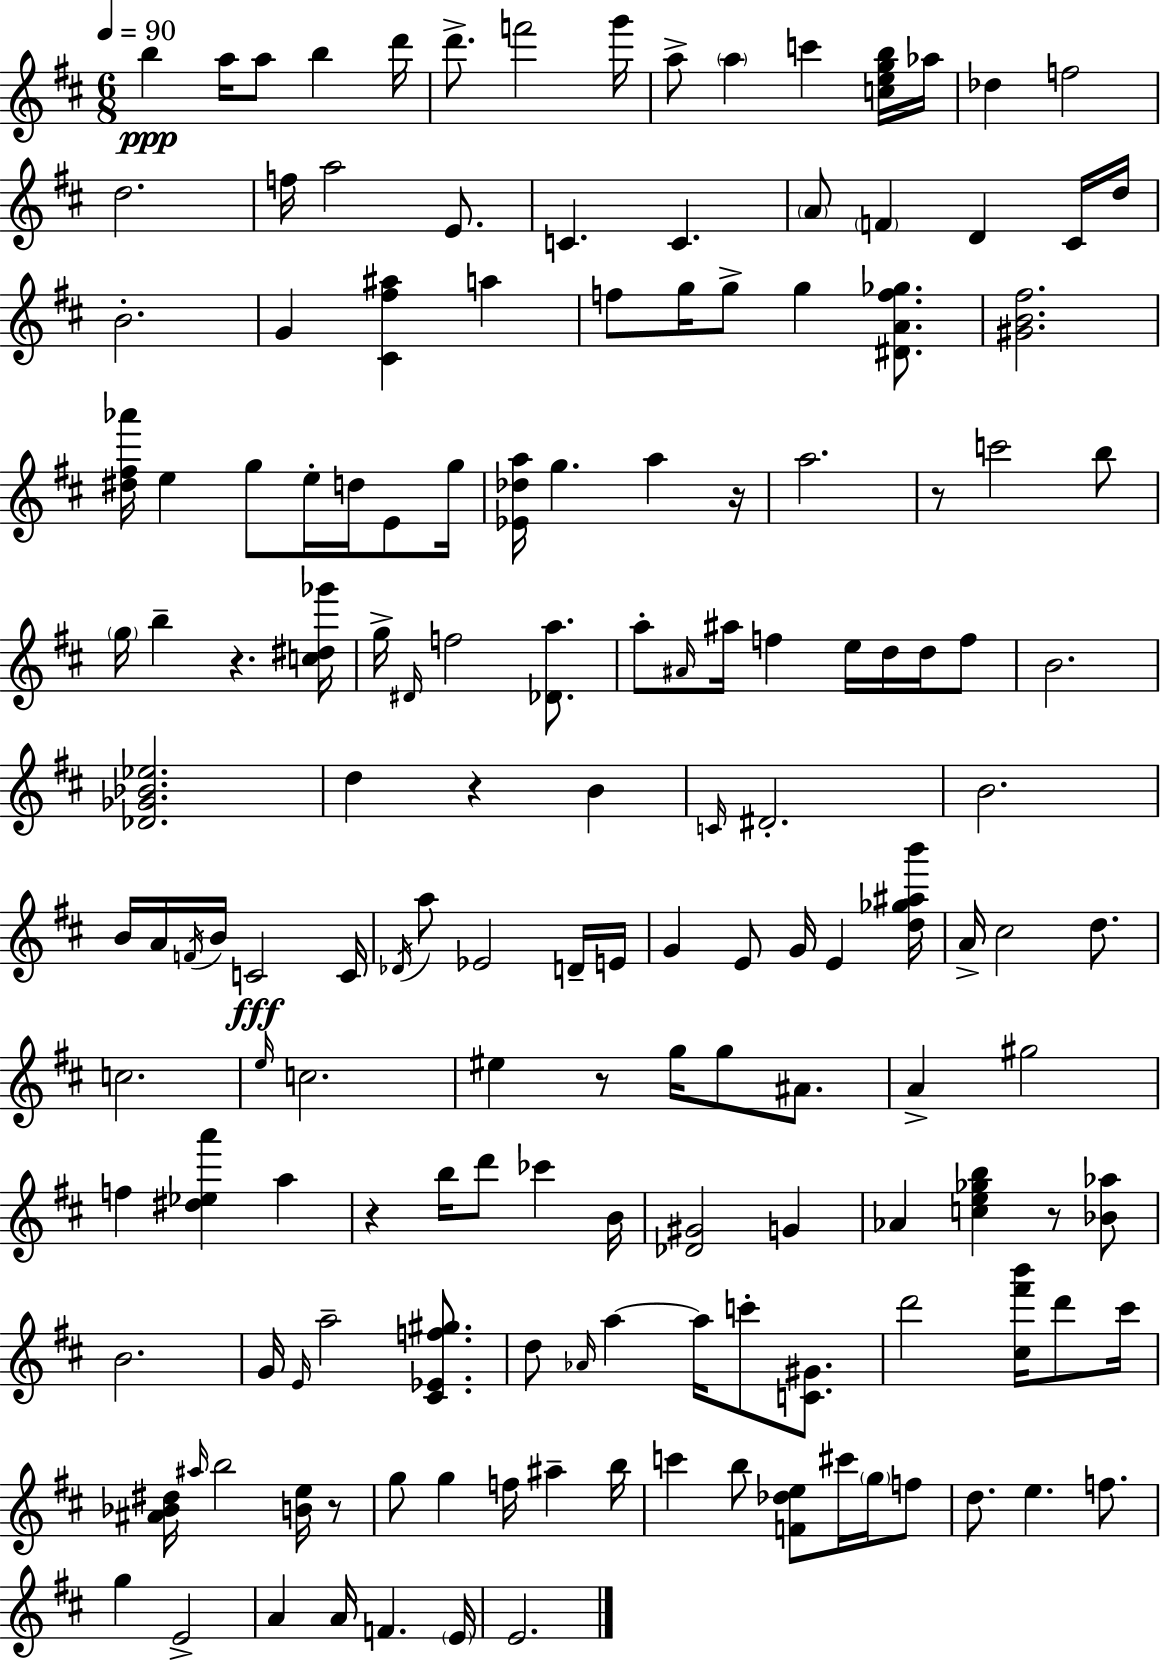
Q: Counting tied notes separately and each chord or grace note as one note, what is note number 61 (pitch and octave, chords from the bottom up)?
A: E5